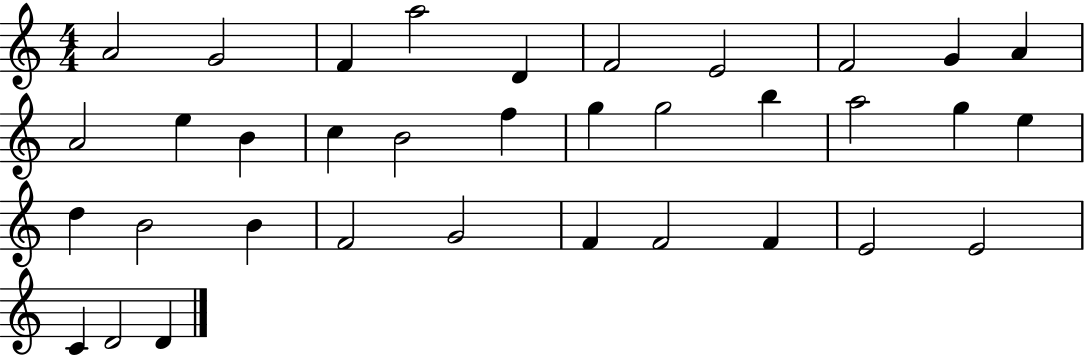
{
  \clef treble
  \numericTimeSignature
  \time 4/4
  \key c \major
  a'2 g'2 | f'4 a''2 d'4 | f'2 e'2 | f'2 g'4 a'4 | \break a'2 e''4 b'4 | c''4 b'2 f''4 | g''4 g''2 b''4 | a''2 g''4 e''4 | \break d''4 b'2 b'4 | f'2 g'2 | f'4 f'2 f'4 | e'2 e'2 | \break c'4 d'2 d'4 | \bar "|."
}